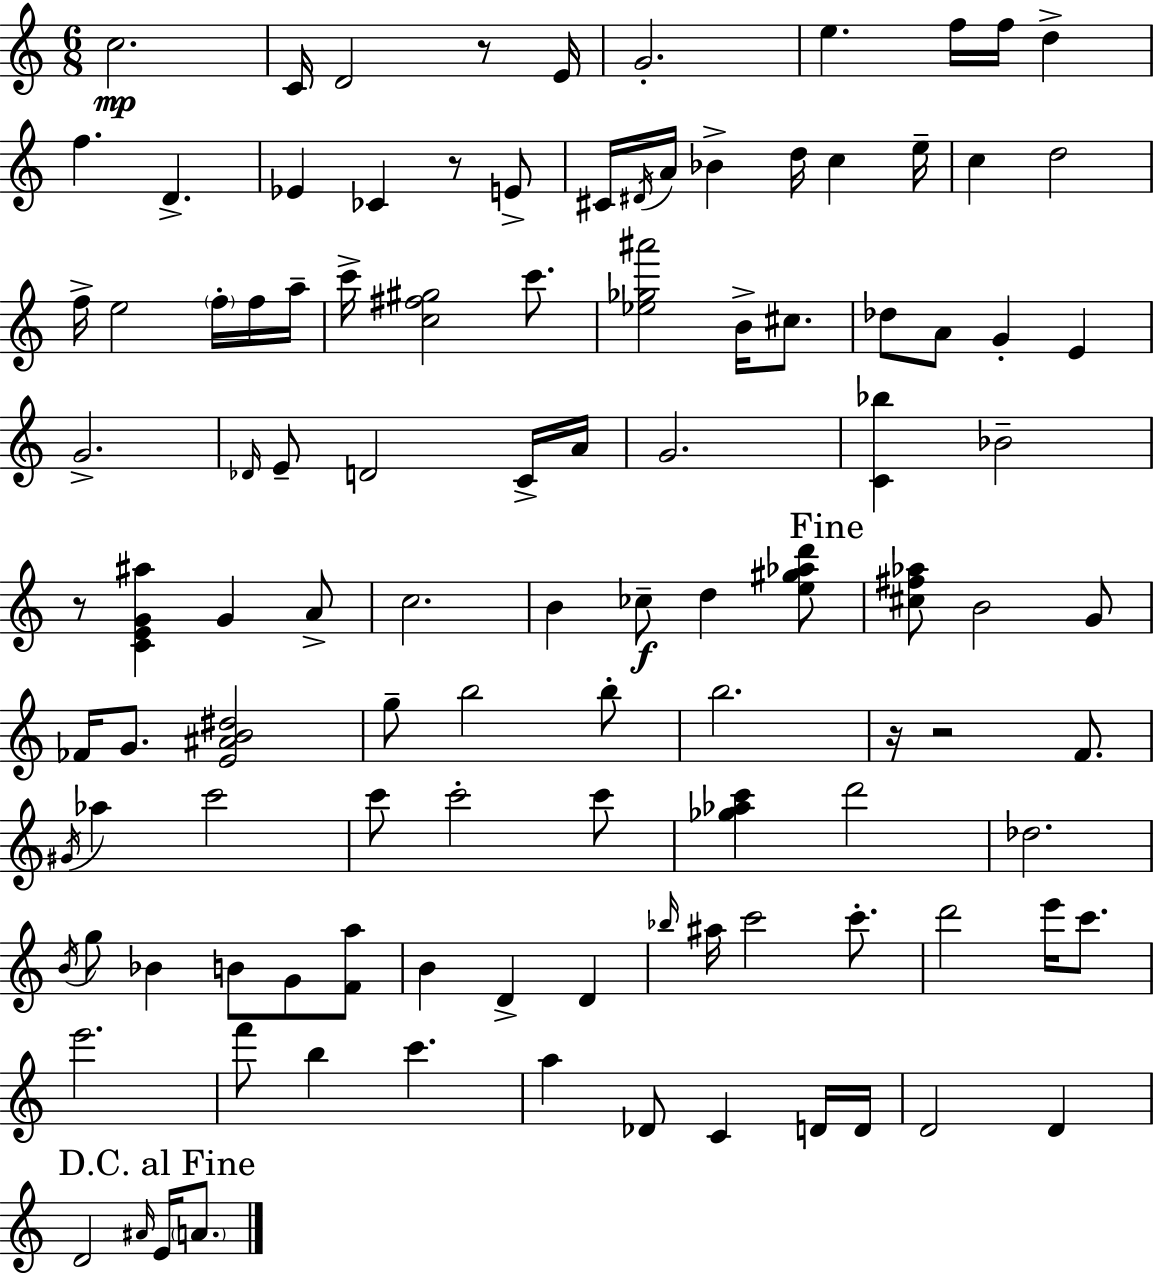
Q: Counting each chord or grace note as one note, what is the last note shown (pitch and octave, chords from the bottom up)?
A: A4